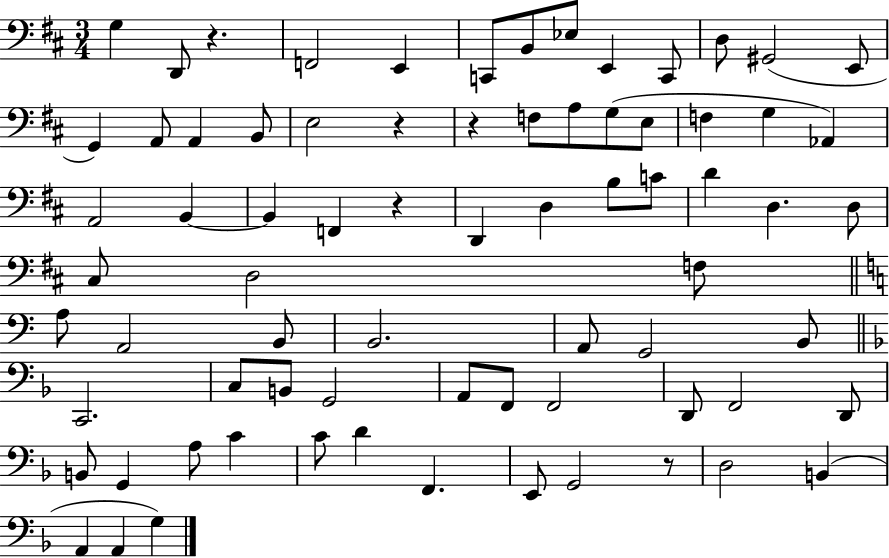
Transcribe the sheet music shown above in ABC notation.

X:1
T:
M:3/4
L:1/8
K:D clef=bass
G,2 D,, z3 | =F,,4 E,,2 | =C,, B,, _E, =E,,2 =C,, | D, (^G,,4 E,, |
G,,2) A,, A,,2 B,, | E,4 z2 | z2 =F, A, (G, E, | =F,2 G,2 _A,,2) |
A,,4 B,,2- | B,,2 =F,,2 z2 | D,,2 D,2 B, =C | D2 D,3 D, |
C, D,4 =F, ||
K:Am clef=bass
A, A,,4 B,, | B,,6 | A,, G,,4 B,, ||
K:F clef=bass
C,,6 | C, =B,, G,,4 | A,, F,, F,,4 | D,, F,,4 D,, |
=B,, G,,2 A, C2 | C D2 F,,3 | E,, G,,4 z | D,4 (=B,,2 |
A,,2 A,,2 G,2) |]